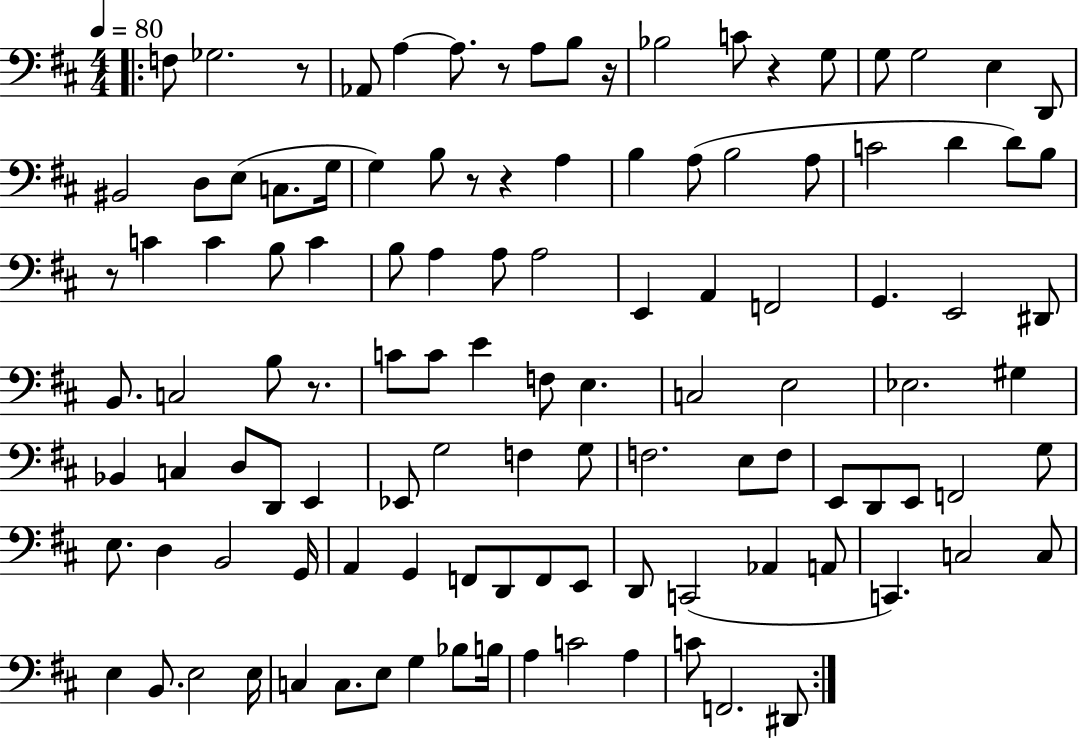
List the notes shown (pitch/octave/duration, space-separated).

F3/e Gb3/h. R/e Ab2/e A3/q A3/e. R/e A3/e B3/e R/s Bb3/h C4/e R/q G3/e G3/e G3/h E3/q D2/e B#2/h D3/e E3/e C3/e. G3/s G3/q B3/e R/e R/q A3/q B3/q A3/e B3/h A3/e C4/h D4/q D4/e B3/e R/e C4/q C4/q B3/e C4/q B3/e A3/q A3/e A3/h E2/q A2/q F2/h G2/q. E2/h D#2/e B2/e. C3/h B3/e R/e. C4/e C4/e E4/q F3/e E3/q. C3/h E3/h Eb3/h. G#3/q Bb2/q C3/q D3/e D2/e E2/q Eb2/e G3/h F3/q G3/e F3/h. E3/e F3/e E2/e D2/e E2/e F2/h G3/e E3/e. D3/q B2/h G2/s A2/q G2/q F2/e D2/e F2/e E2/e D2/e C2/h Ab2/q A2/e C2/q. C3/h C3/e E3/q B2/e. E3/h E3/s C3/q C3/e. E3/e G3/q Bb3/e B3/s A3/q C4/h A3/q C4/e F2/h. D#2/e